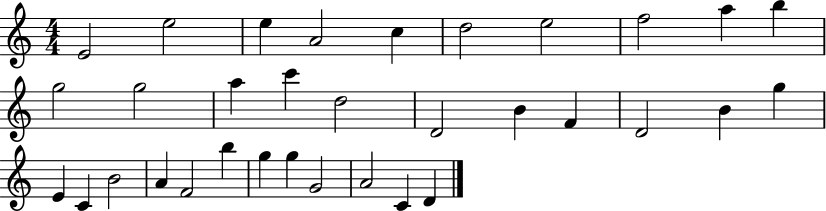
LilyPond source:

{
  \clef treble
  \numericTimeSignature
  \time 4/4
  \key c \major
  e'2 e''2 | e''4 a'2 c''4 | d''2 e''2 | f''2 a''4 b''4 | \break g''2 g''2 | a''4 c'''4 d''2 | d'2 b'4 f'4 | d'2 b'4 g''4 | \break e'4 c'4 b'2 | a'4 f'2 b''4 | g''4 g''4 g'2 | a'2 c'4 d'4 | \break \bar "|."
}